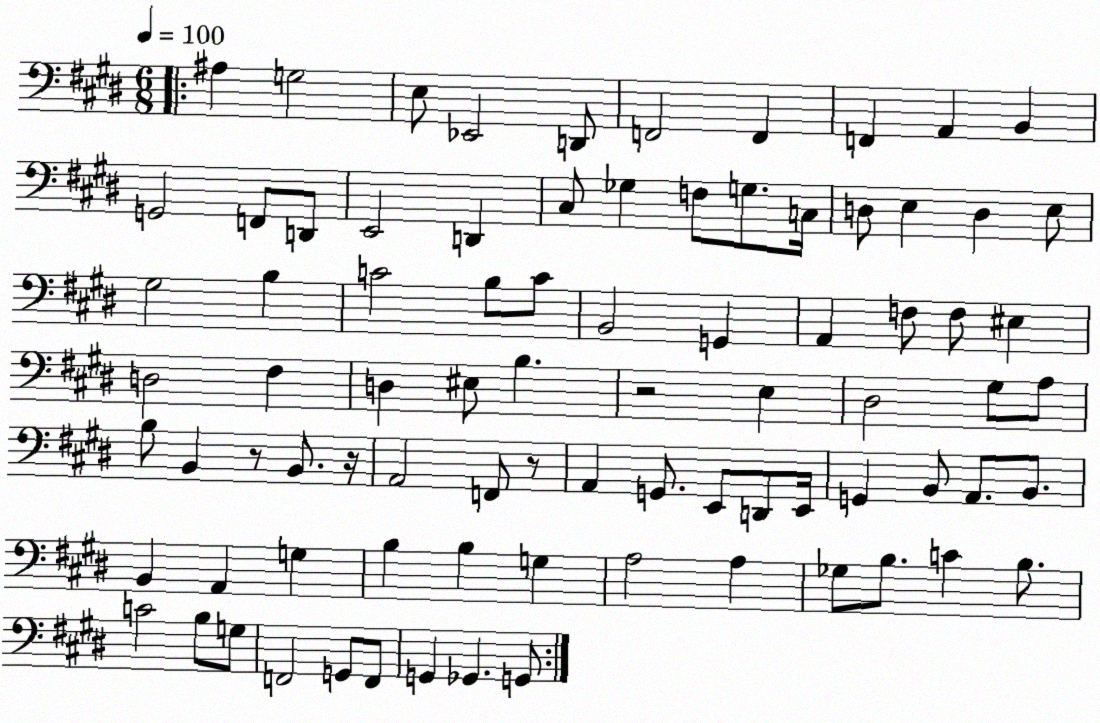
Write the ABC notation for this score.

X:1
T:
M:6/8
L:1/8
Q:1/4=100
K:E clef=bass
|: ^A,2 =G,4 | E, _E,,4 =D,, | =F,,4 =F,,2 | =F,,2 A,,2 B,,2 |
=G,,4 =F,, =D,, | E,,4 =D,,2 | C, _G,2 =F, =G,3/2 =C,/2 | =D, E,2 =D,2 E, |
G,4 B,2 | =C4 B, =C | B,,4 =G,,2 | A,,2 =F, =F, ^E,2 |
=D,4 F,2 | =D,2 ^E, B,3 | z4 E,2 | D,4 G, A, |
B, B,,2 z B,,3/2 z/2 | A,,4 =F,, z | A,,2 =G,,3/2 E,, =D,, E,,/2 | =G,,2 B,, A,,3/2 B,,3/2 |
B,,2 A,,2 =G,2 | B,2 B,2 =G,2 | A,4 A,2 | _G, B,3/2 =C2 B,3/2 |
=C4 B, =G, | =F,,4 =G,, =F,, | =G,,2 _G,,3 =G,, :|